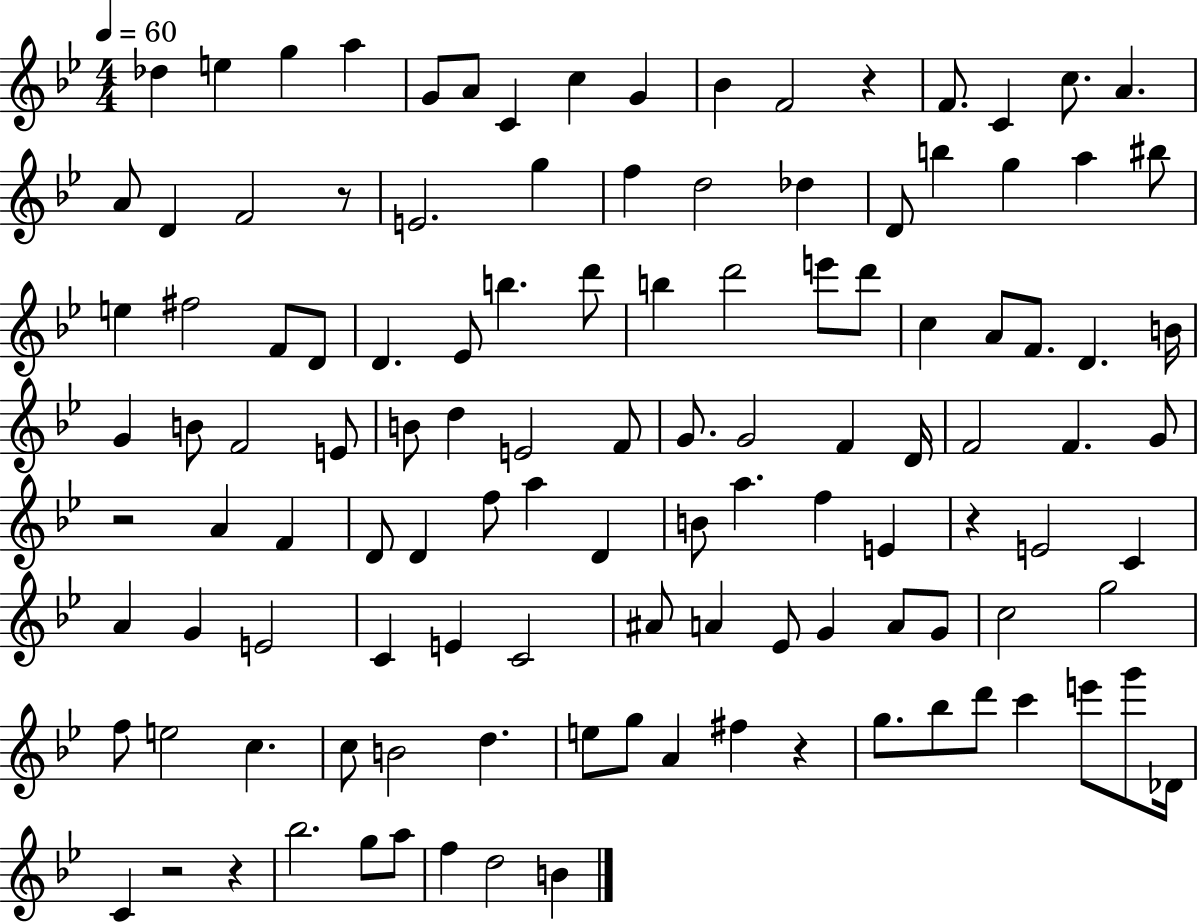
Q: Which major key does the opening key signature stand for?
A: Bb major